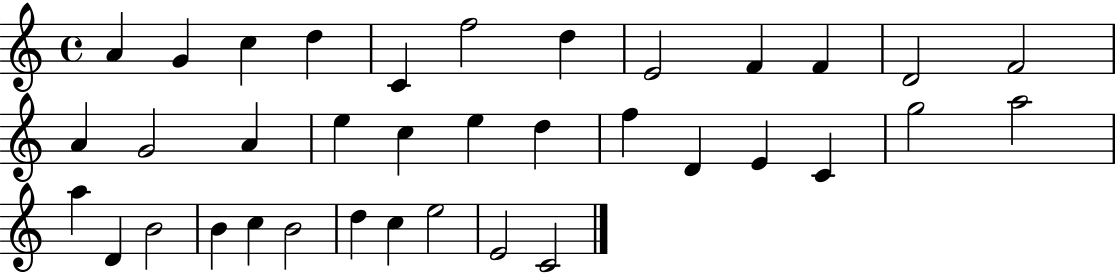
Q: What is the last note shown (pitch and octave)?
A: C4